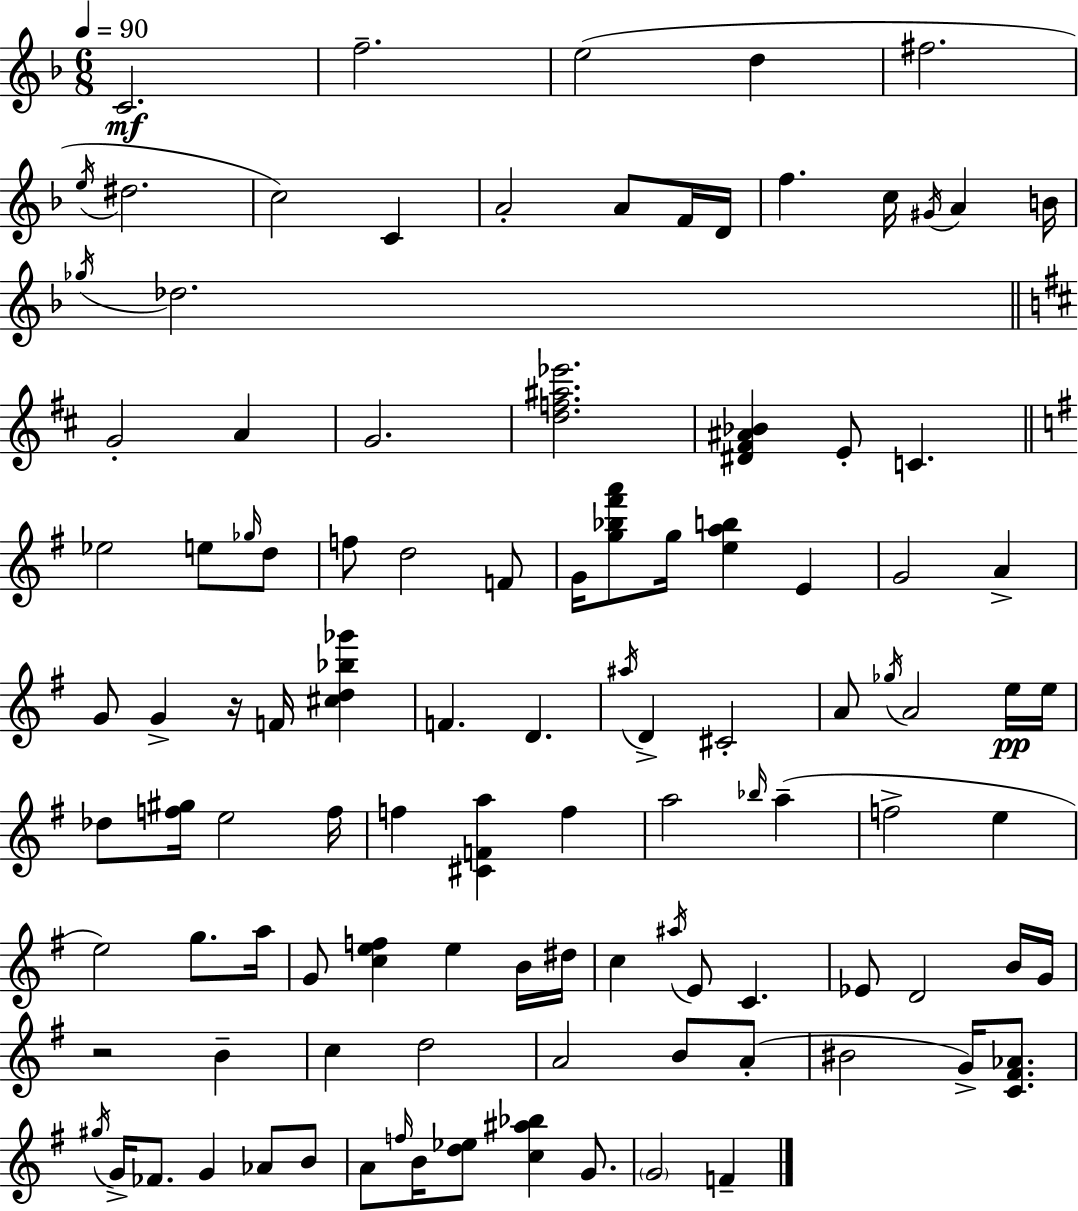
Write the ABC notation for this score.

X:1
T:
M:6/8
L:1/8
Q:1/4=90
K:F
!mf!C6 | !tenuto!f6 | (e4 d2 | ^f6 |
{/e/2} ^d6 | c4) C2 | .A4 A F/2 D/2 | f3 c/2 {/^G/2} A2 =B/2 |
{/_g/2} _d6 ||
K:D
.G4 A2 | G6 | [d=f^a_e']6 | [^DF^A_B]2 .E =C3 ||
K:G
_e4 =e {_g/2} d | =f d4 =F | G/2 [g_bf'a'] g/2 [ea=b]2 E2 | G4 !accent!A2 |
G !accent!G2 z/2 =F/2 [^cd_b_g']2 | =F3 D3 | {/^a/2} !accent!D2 .^C4 | A {/_g/2} A4 !pp!e/2 e/2 |
_d [=f^g]/2 e4 =f/2 | =f2 [^C=Fa]2 =f2 | a4 {_b/2} (!tenuto!a2 | !accent!=f4 e2 |
e4) g3/2 a/2 | G [ce=f]2 e2 B/2 ^d/2 | c2 {/^a/2} E C3 | _E D4 B/2 G/2 |
z4 !tenuto!B2 | c2 d4 | A4 B (.A | ^B4 !accent!G/2) [CF_A]3/2 |
{/^g/2} !accent!=G/2 _F3/2 =G2 _A B | A {=f/2} B/2 [d_e] [c^a_b]2 G3/2 | G4 !tenuto!=F2 |]